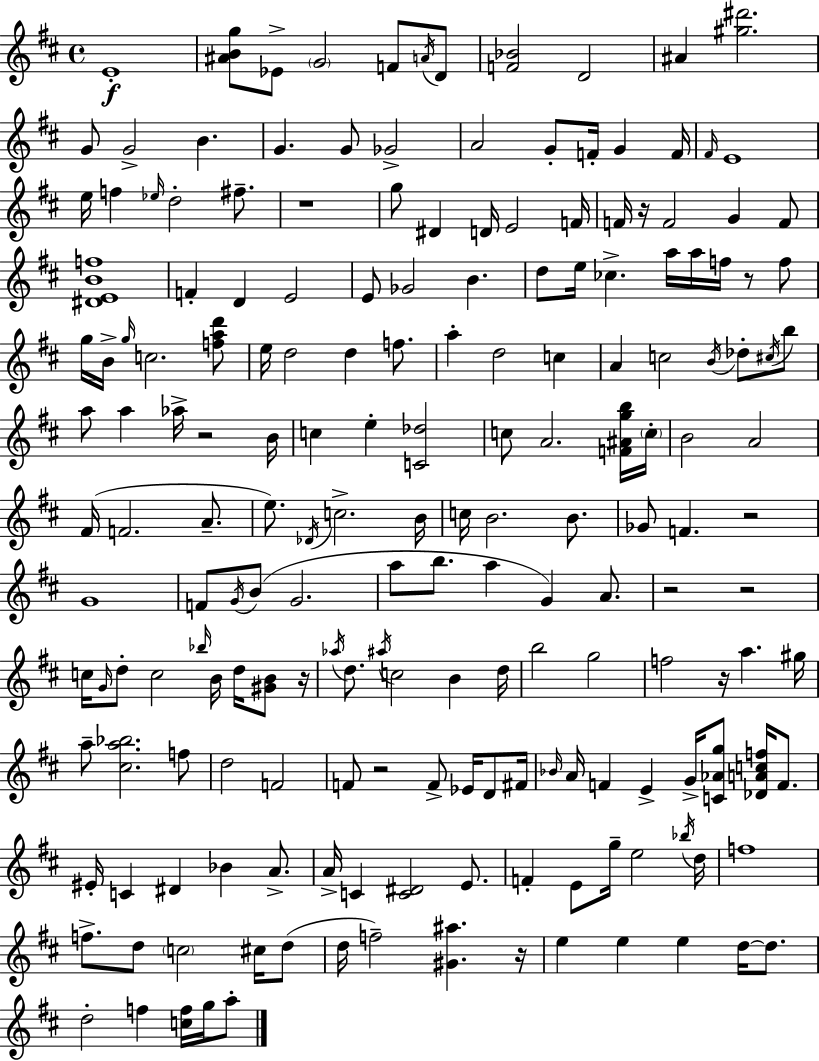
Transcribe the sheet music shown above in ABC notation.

X:1
T:
M:C
L:1/8
K:D
!f!.E8 | [^ABg] !accent!_E G4 =F {/=A/2} D | [=F_B]4 D4 | ^A2 [^g^d']6 |
G !accent!G4 B3 | G3 G !accent!_G4 | A4 .G .=F/2 G2 =F/2 | {F/2} E8 |
e/2 =f2 {_e/2} .d4 !tenuto!^f3/2 | z8 | g ^D2 =D/2 E4 =F/2 | =F/2 z/2 =F4 G2 =F |
[^DEB=f]8 | .=F2 D2 E4 | E _G4 B3 | d e/2 !accent!_c3 a/2 a/2 =f/2 z =f |
g/2 !accent!B/2 {g/2} =c6 [=fad'] | e/2 d4 d2 =f3/2 | .a2 d4 =c2 | A2 =c4 {/B/2} ._d {/^c/2} b |
a a2 !accent!_a/2 z4 B/2 | =c2 .e2 [=C_d]4 | =c A6 [=F^Agb]/2 .=c/2 | B4 A4 |
(F/2 =F6 !tenuto!A3/2 | e3/2) {/_D/2} !accent!=c6 B/2 | =c/2 B6 B3/2 | _G =F3 z4 |
G8 | =F {/G/2} (B G6 | a b3/2 a2 G2) A3/2 | z4 z4 |
=c/2 {G/2} .d =c4 {_b/2} =B/2 d/2 [^G=B] z/2 | {/_a/2} d3/2 {/^a/2} =c4 B2 d/2 | b4 g4 | =f4 z/2 a3 ^g/2 |
!tenuto!a [ca_b]6 =f | d4 =F4 | =F z4 !accent!=F _E/2 D ^F/2 | {_B/2} A/2 =F2 !accent!E2 !accent!G/2 [=C_Ag] [_D=A=c=f]/2 =F3/2 |
.^E/2 =C2 ^D2 _B2 !accent!A3/2 | !accent!A/2 =C2 [=C^D]4 E3/2 | .=F2 E !tenuto!g/2 e4 {/_b/2} d/2 | =f8 |
!accent!=f3/2 d =c4 ^c/2 (d | d/2 !tenuto!=f4) [^G^a]3 z/2 | e2 e2 e2 d/2- d3/2 | .d4 =f2 [=c=f]/2 g/2 .a |]